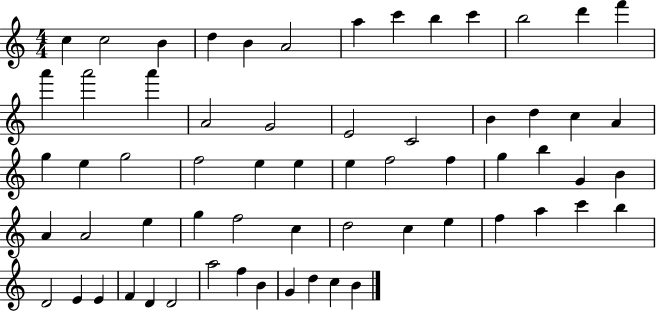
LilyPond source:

{
  \clef treble
  \numericTimeSignature
  \time 4/4
  \key c \major
  c''4 c''2 b'4 | d''4 b'4 a'2 | a''4 c'''4 b''4 c'''4 | b''2 d'''4 f'''4 | \break a'''4 a'''2 a'''4 | a'2 g'2 | e'2 c'2 | b'4 d''4 c''4 a'4 | \break g''4 e''4 g''2 | f''2 e''4 e''4 | e''4 f''2 f''4 | g''4 b''4 g'4 b'4 | \break a'4 a'2 e''4 | g''4 f''2 c''4 | d''2 c''4 e''4 | f''4 a''4 c'''4 b''4 | \break d'2 e'4 e'4 | f'4 d'4 d'2 | a''2 f''4 b'4 | g'4 d''4 c''4 b'4 | \break \bar "|."
}